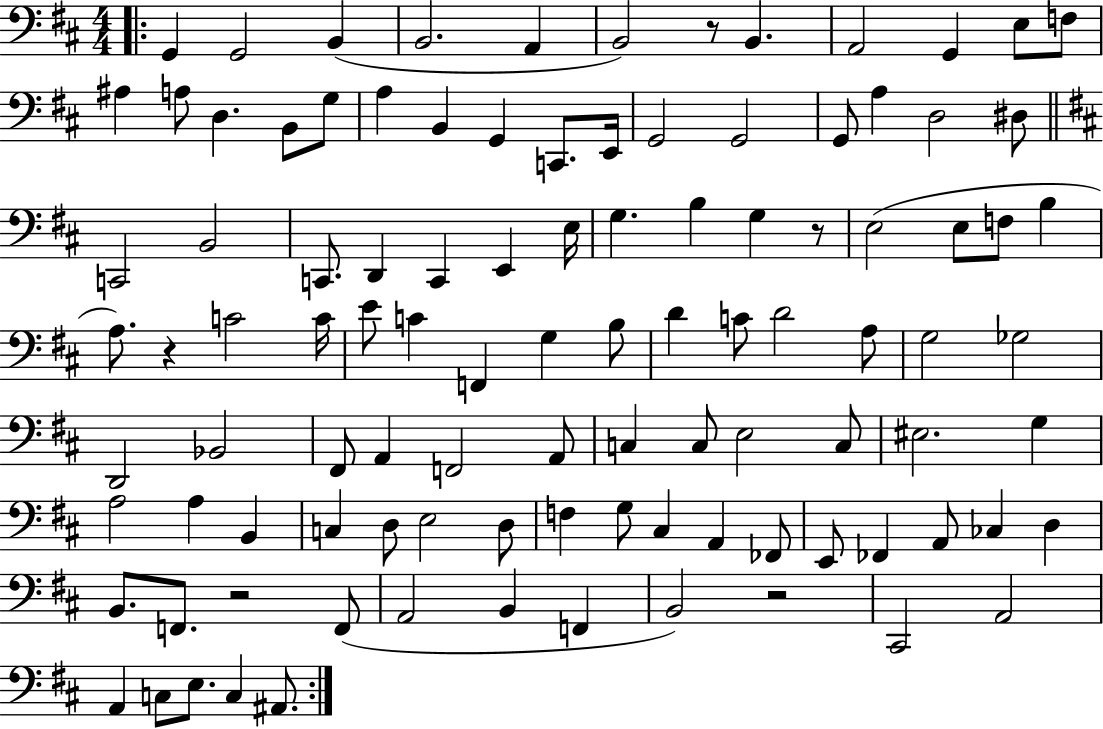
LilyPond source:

{
  \clef bass
  \numericTimeSignature
  \time 4/4
  \key d \major
  \repeat volta 2 { \bar ".|:" g,4 g,2 b,4( | b,2. a,4 | b,2) r8 b,4. | a,2 g,4 e8 f8 | \break ais4 a8 d4. b,8 g8 | a4 b,4 g,4 c,8. e,16 | g,2 g,2 | g,8 a4 d2 dis8 | \break \bar "||" \break \key b \minor c,2 b,2 | c,8. d,4 c,4 e,4 e16 | g4. b4 g4 r8 | e2( e8 f8 b4 | \break a8.) r4 c'2 c'16 | e'8 c'4 f,4 g4 b8 | d'4 c'8 d'2 a8 | g2 ges2 | \break d,2 bes,2 | fis,8 a,4 f,2 a,8 | c4 c8 e2 c8 | eis2. g4 | \break a2 a4 b,4 | c4 d8 e2 d8 | f4 g8 cis4 a,4 fes,8 | e,8 fes,4 a,8 ces4 d4 | \break b,8. f,8. r2 f,8( | a,2 b,4 f,4 | b,2) r2 | cis,2 a,2 | \break a,4 c8 e8. c4 ais,8. | }
}